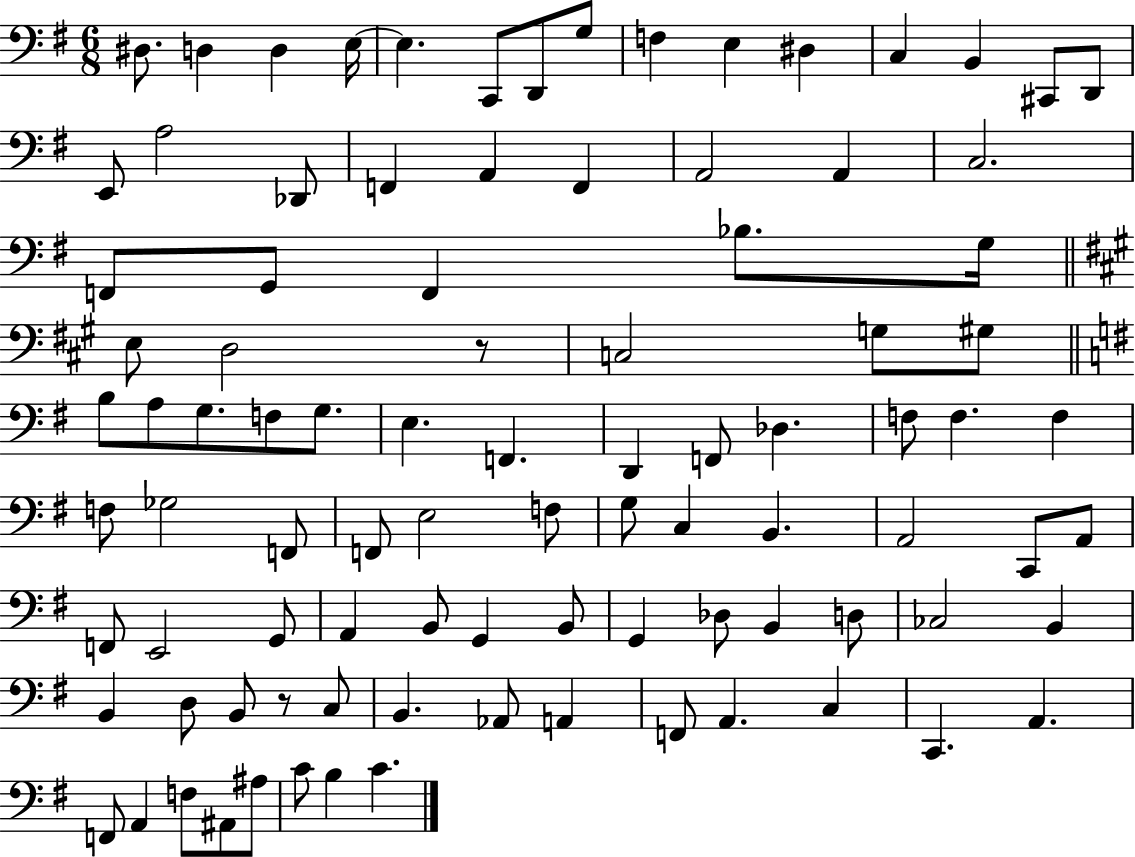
D#3/e. D3/q D3/q E3/s E3/q. C2/e D2/e G3/e F3/q E3/q D#3/q C3/q B2/q C#2/e D2/e E2/e A3/h Db2/e F2/q A2/q F2/q A2/h A2/q C3/h. F2/e G2/e F2/q Bb3/e. G3/s E3/e D3/h R/e C3/h G3/e G#3/e B3/e A3/e G3/e. F3/e G3/e. E3/q. F2/q. D2/q F2/e Db3/q. F3/e F3/q. F3/q F3/e Gb3/h F2/e F2/e E3/h F3/e G3/e C3/q B2/q. A2/h C2/e A2/e F2/e E2/h G2/e A2/q B2/e G2/q B2/e G2/q Db3/e B2/q D3/e Cb3/h B2/q B2/q D3/e B2/e R/e C3/e B2/q. Ab2/e A2/q F2/e A2/q. C3/q C2/q. A2/q. F2/e A2/q F3/e A#2/e A#3/e C4/e B3/q C4/q.